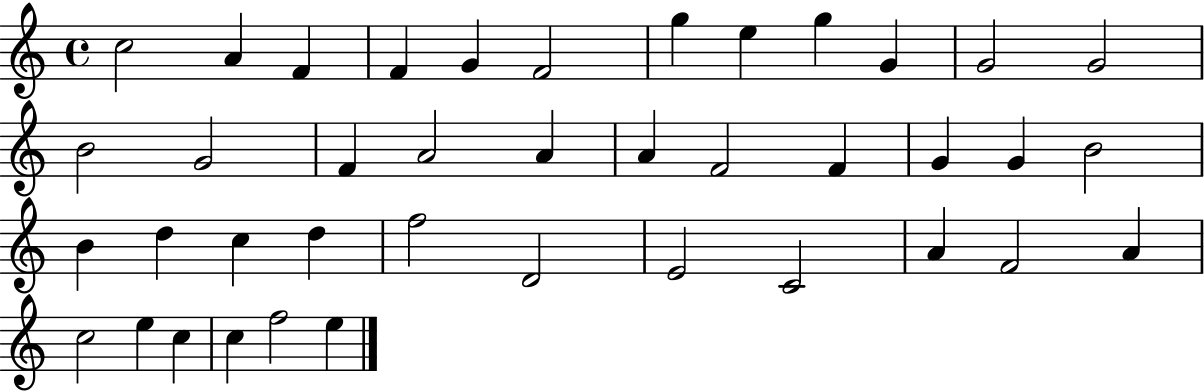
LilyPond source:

{
  \clef treble
  \time 4/4
  \defaultTimeSignature
  \key c \major
  c''2 a'4 f'4 | f'4 g'4 f'2 | g''4 e''4 g''4 g'4 | g'2 g'2 | \break b'2 g'2 | f'4 a'2 a'4 | a'4 f'2 f'4 | g'4 g'4 b'2 | \break b'4 d''4 c''4 d''4 | f''2 d'2 | e'2 c'2 | a'4 f'2 a'4 | \break c''2 e''4 c''4 | c''4 f''2 e''4 | \bar "|."
}